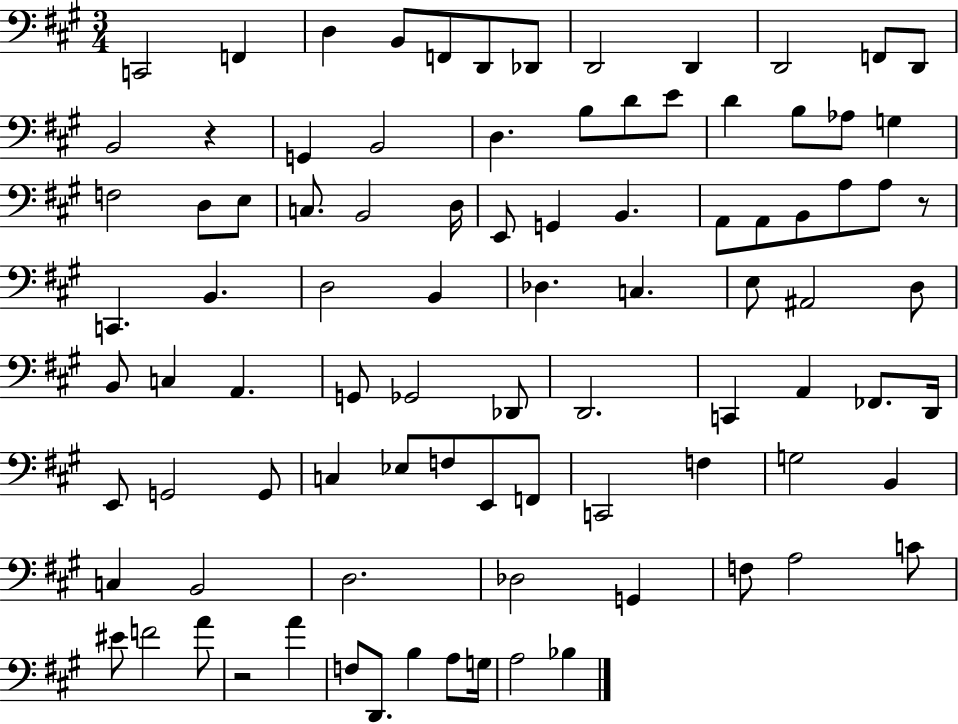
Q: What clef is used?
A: bass